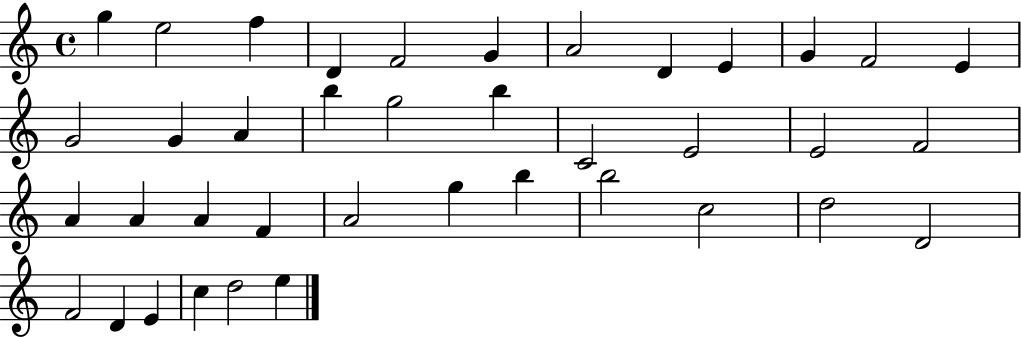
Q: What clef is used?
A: treble